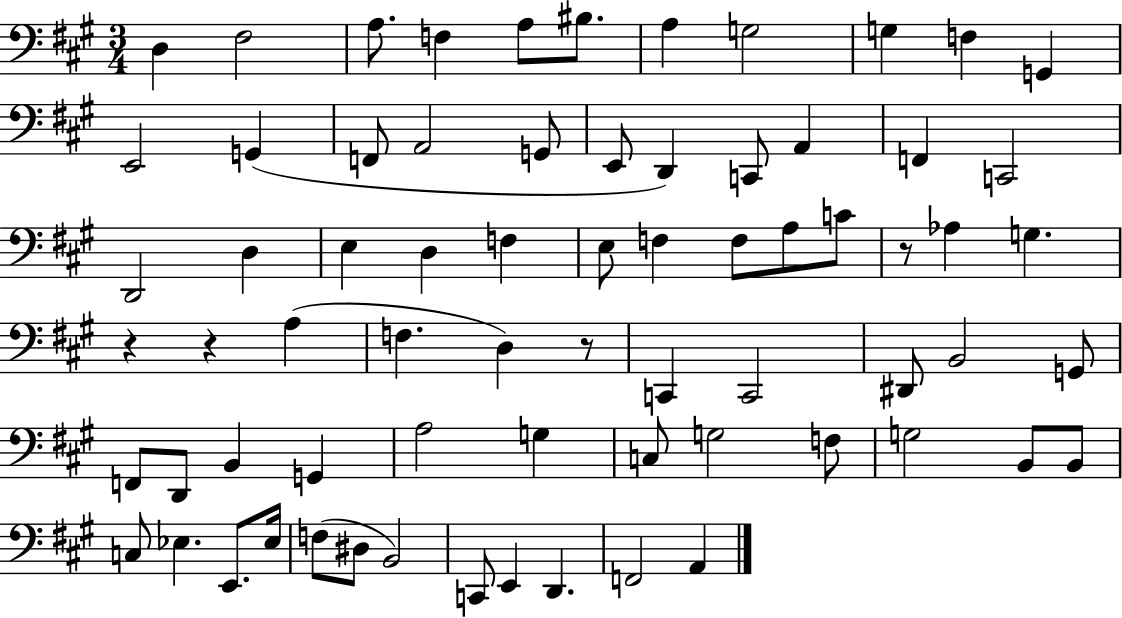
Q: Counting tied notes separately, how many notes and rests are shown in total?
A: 70